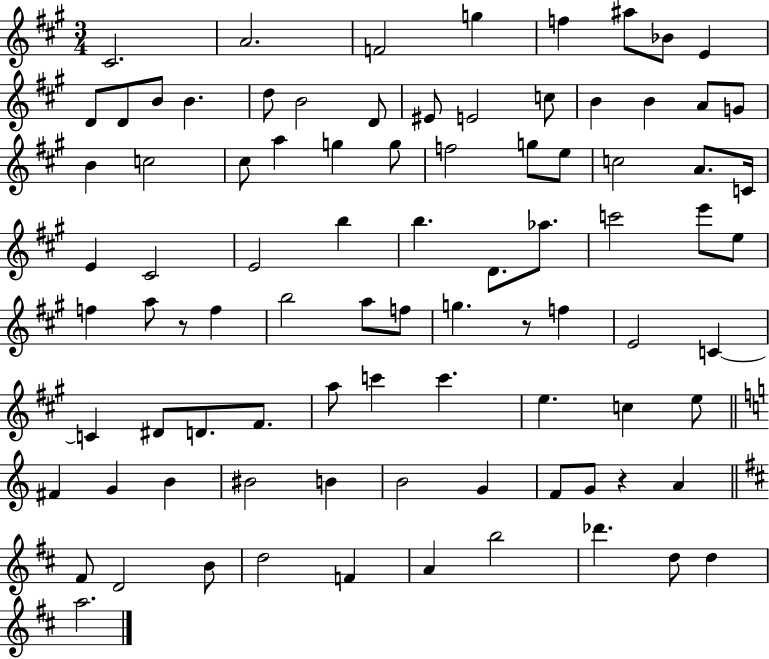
X:1
T:
M:3/4
L:1/8
K:A
C6 | A6 | =F4 =g2 | =f2 ^a _B E2 |
D D B B3 | d B4 D | ^E =E4 =c | B2 B2 A =G |
B2 =c4 | c a2 =g2 =g | =f4 =g e | =c4 A3/2 =C/2 |
E2 C4 | E4 b2 | b3 D3/2 _a3/2 | =c'4 e' e |
=f2 a z =f2 | b4 a =f | =g3 z =f2 | E4 =C2- |
=C2 ^D =D3/2 F3/2 | a =c'2 =c'3 | e3 =c2 e ||
K:C
^F2 G2 B2 | ^B4 =B2 | B4 G2 | F G z2 A2 ||
K:Bm
F D4 B | d4 =F2 | A2 b4 | _d'3 =d =d2 |
a6 |]